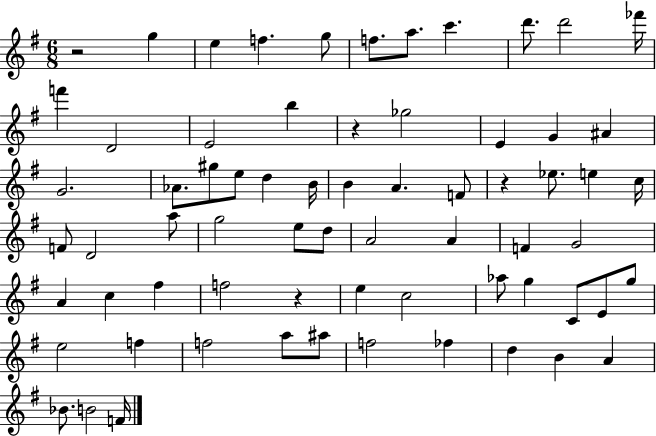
{
  \clef treble
  \numericTimeSignature
  \time 6/8
  \key g \major
  r2 g''4 | e''4 f''4. g''8 | f''8. a''8. c'''4. | d'''8. d'''2 fes'''16 | \break f'''4 d'2 | e'2 b''4 | r4 ges''2 | e'4 g'4 ais'4 | \break g'2. | aes'8. gis''8 e''8 d''4 b'16 | b'4 a'4. f'8 | r4 ees''8. e''4 c''16 | \break f'8 d'2 a''8 | g''2 e''8 d''8 | a'2 a'4 | f'4 g'2 | \break a'4 c''4 fis''4 | f''2 r4 | e''4 c''2 | aes''8 g''4 c'8 e'8 g''8 | \break e''2 f''4 | f''2 a''8 ais''8 | f''2 fes''4 | d''4 b'4 a'4 | \break bes'8. b'2 f'16 | \bar "|."
}